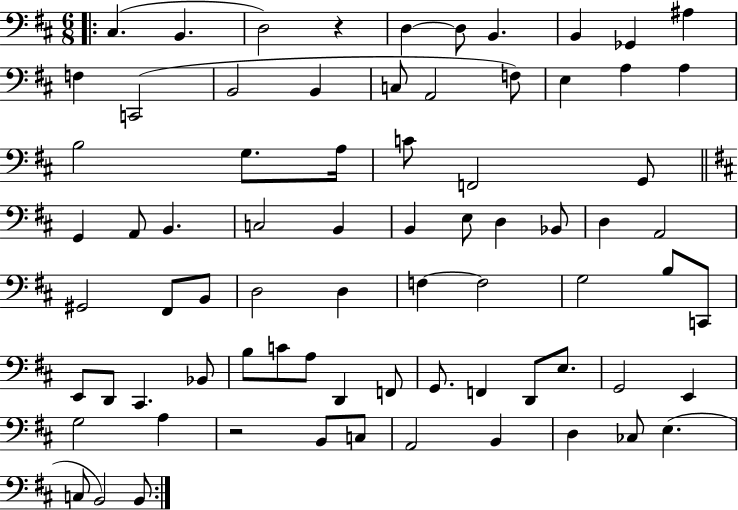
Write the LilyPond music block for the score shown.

{
  \clef bass
  \numericTimeSignature
  \time 6/8
  \key d \major
  \repeat volta 2 { \bar ".|:" cis4.( b,4. | d2) r4 | d4~ d8 b,4. | b,4 ges,4 ais4 | \break f4 c,2( | b,2 b,4 | c8 a,2 f8) | e4 a4 a4 | \break b2 g8. a16 | c'8 f,2 g,8 | \bar "||" \break \key d \major g,4 a,8 b,4. | c2 b,4 | b,4 e8 d4 bes,8 | d4 a,2 | \break gis,2 fis,8 b,8 | d2 d4 | f4~ f2 | g2 b8 c,8 | \break e,8 d,8 cis,4. bes,8 | b8 c'8 a8 d,4 f,8 | g,8. f,4 d,8 e8. | g,2 e,4 | \break g2 a4 | r2 b,8 c8 | a,2 b,4 | d4 ces8 e4.( | \break c8 b,2) b,8 | }
}